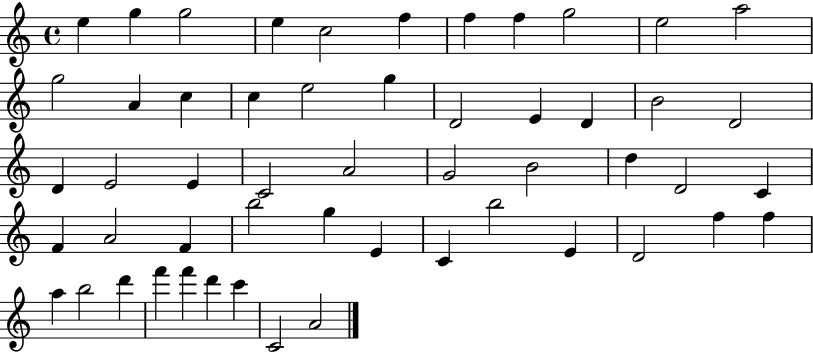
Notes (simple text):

E5/q G5/q G5/h E5/q C5/h F5/q F5/q F5/q G5/h E5/h A5/h G5/h A4/q C5/q C5/q E5/h G5/q D4/h E4/q D4/q B4/h D4/h D4/q E4/h E4/q C4/h A4/h G4/h B4/h D5/q D4/h C4/q F4/q A4/h F4/q B5/h G5/q E4/q C4/q B5/h E4/q D4/h F5/q F5/q A5/q B5/h D6/q F6/q F6/q D6/q C6/q C4/h A4/h